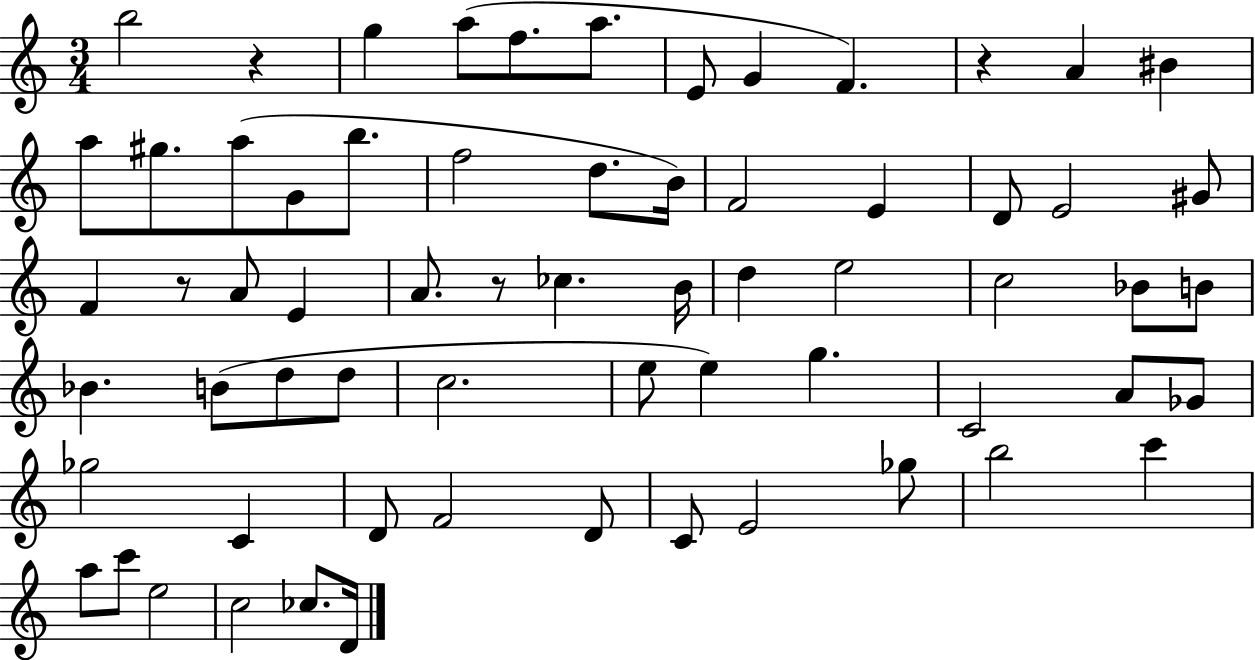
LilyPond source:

{
  \clef treble
  \numericTimeSignature
  \time 3/4
  \key c \major
  b''2 r4 | g''4 a''8( f''8. a''8. | e'8 g'4 f'4.) | r4 a'4 bis'4 | \break a''8 gis''8. a''8( g'8 b''8. | f''2 d''8. b'16) | f'2 e'4 | d'8 e'2 gis'8 | \break f'4 r8 a'8 e'4 | a'8. r8 ces''4. b'16 | d''4 e''2 | c''2 bes'8 b'8 | \break bes'4. b'8( d''8 d''8 | c''2. | e''8 e''4) g''4. | c'2 a'8 ges'8 | \break ges''2 c'4 | d'8 f'2 d'8 | c'8 e'2 ges''8 | b''2 c'''4 | \break a''8 c'''8 e''2 | c''2 ces''8. d'16 | \bar "|."
}